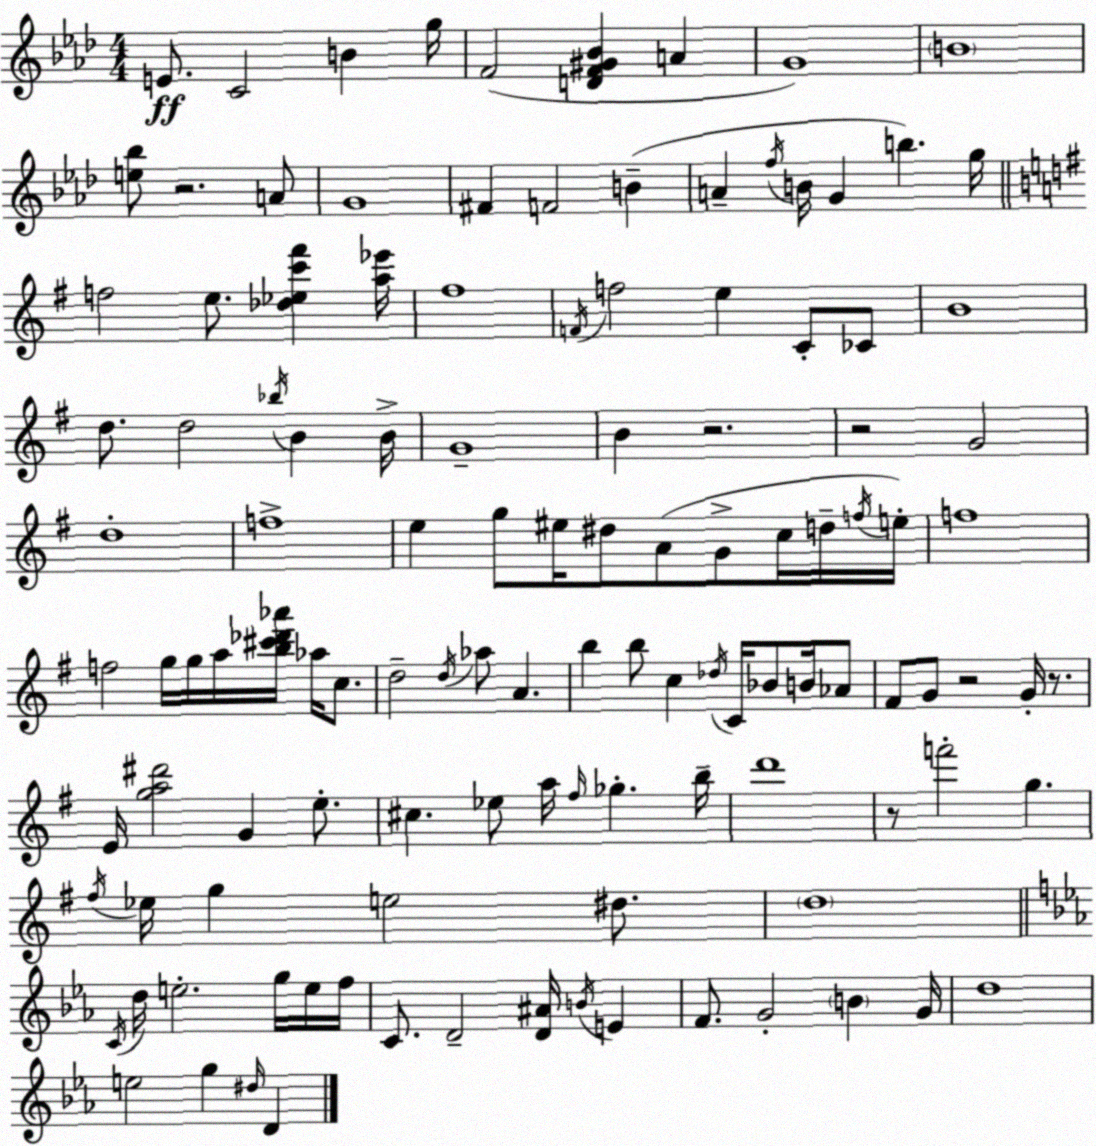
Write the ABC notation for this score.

X:1
T:
M:4/4
L:1/8
K:Fm
!ff!=E3/2 C4 =B2 g/2 | (F4 [=DF^GB]2 =A2 | G8) | =B8 |
[=eb] z6 =A | G8 | ^F2 =F4 (!tenuto!=B2 | !tenuto!=A2 {/f/2} =B/2 G2 =b3) g/2 ||
K:Em
=f4 e3/2 [_d_ec'^f']2 [a_e']/2 | f8 | {/=F/2} =f4 e2 .C _C | B8 |
d3/2 d4 {/_b/2} =B2 !accent!=B/2 | !tenuto!G8 | B2 z6 | z4 G4 |
.d8 | !accent!=f8 | e2 g ^e/2 ^d (A !accent!G c/2 !tenuto!=d/2 {/=f/2} .=e/2) | =f8 |
=f4 g/2 g/2 a/2 [b^c'_d'_a']/2 _a/2 =c3/2 | !tenuto!d4 {/d/2} _a =A3 | b2 b c2 {/_d/2} C/2 _B =B/2 _A | F G z4 .G/2 z3/2 |
E/2 [ga^d']4 G2 .e3/2 | ^c3 _e a/2 {f/2} ._g3 !tenuto!b/2 | d'8 | z .=f'4 g3 |
{/f/2} _e/2 g2 =e4 ^d3/2 | d8 ||
K:Eb
{/C/2} d/2 .=e6 g/2 =e/2 f/2 | C3/2 !tenuto!D4 [D^A]/2 {/=B/2} =E2 | F3/2 .G4 =B2 G/2 | d8 |
=e4 g2 {^d/2} =D2 |]